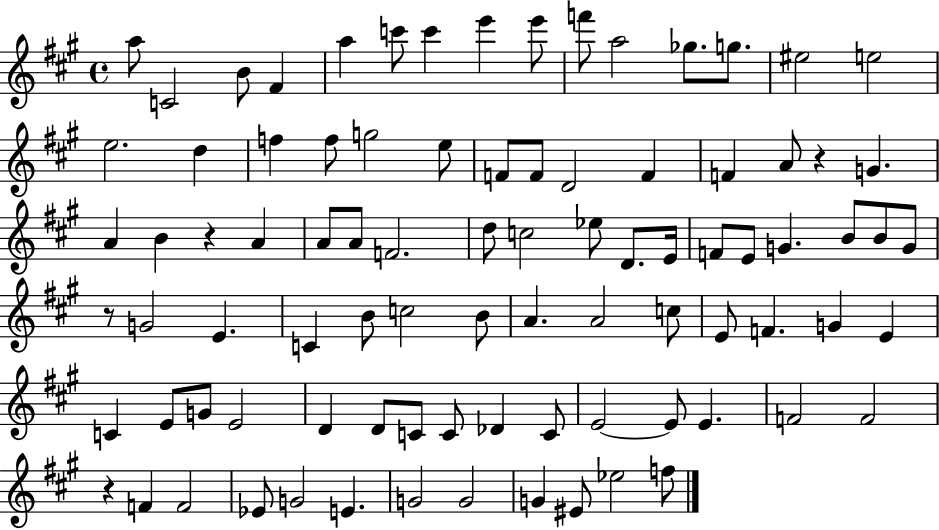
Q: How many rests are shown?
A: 4